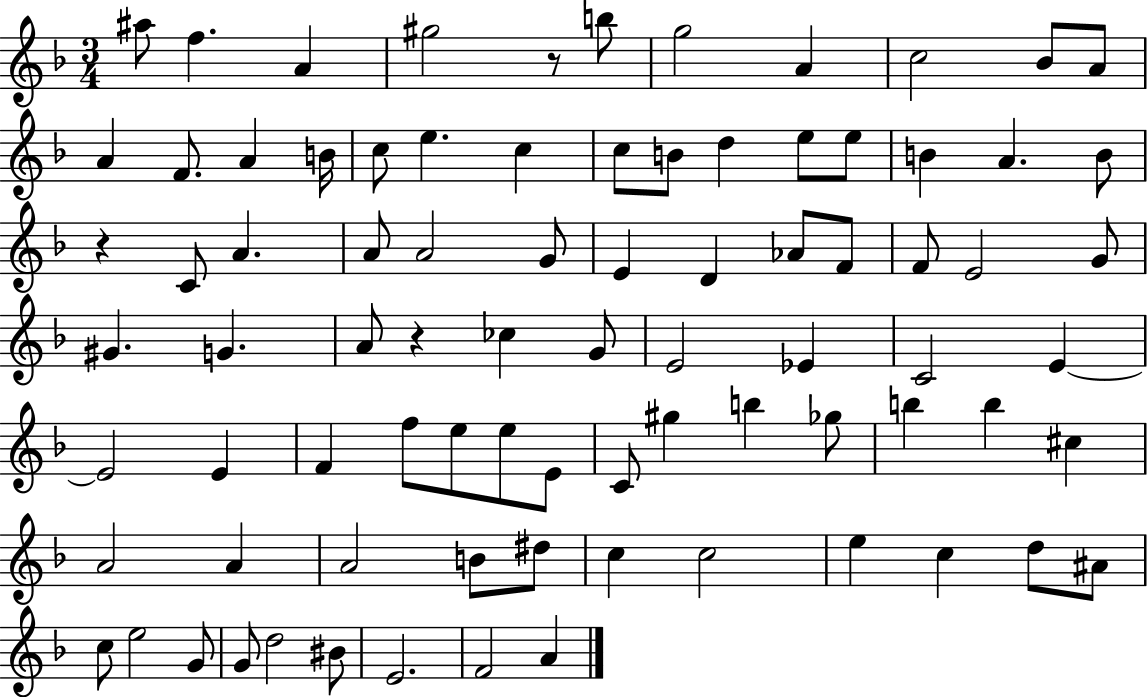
{
  \clef treble
  \numericTimeSignature
  \time 3/4
  \key f \major
  ais''8 f''4. a'4 | gis''2 r8 b''8 | g''2 a'4 | c''2 bes'8 a'8 | \break a'4 f'8. a'4 b'16 | c''8 e''4. c''4 | c''8 b'8 d''4 e''8 e''8 | b'4 a'4. b'8 | \break r4 c'8 a'4. | a'8 a'2 g'8 | e'4 d'4 aes'8 f'8 | f'8 e'2 g'8 | \break gis'4. g'4. | a'8 r4 ces''4 g'8 | e'2 ees'4 | c'2 e'4~ | \break e'2 e'4 | f'4 f''8 e''8 e''8 e'8 | c'8 gis''4 b''4 ges''8 | b''4 b''4 cis''4 | \break a'2 a'4 | a'2 b'8 dis''8 | c''4 c''2 | e''4 c''4 d''8 ais'8 | \break c''8 e''2 g'8 | g'8 d''2 bis'8 | e'2. | f'2 a'4 | \break \bar "|."
}